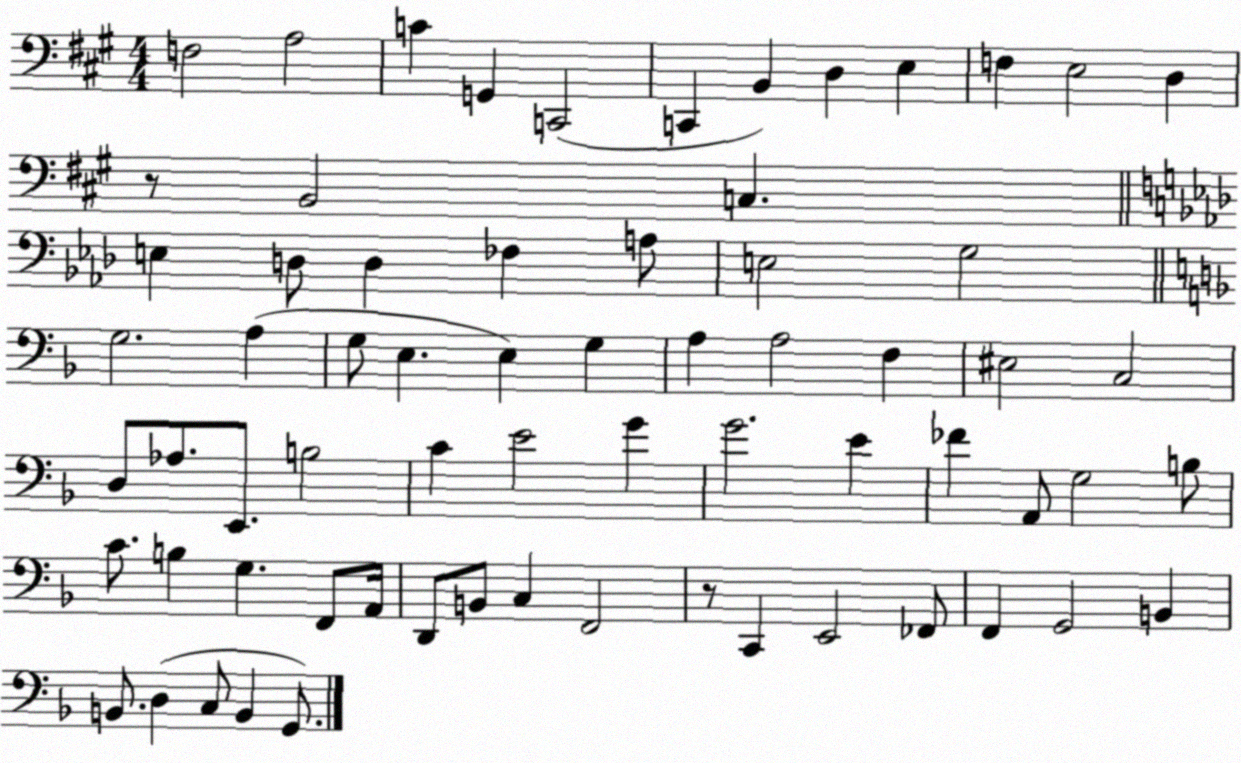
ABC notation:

X:1
T:
M:4/4
L:1/8
K:A clef=bass
=F,4 A,4 | =C2 =G,,2 (=C,,4 | =C,,2 B,,2) D,2 E,2 | =F,2 E,4 D,2 |
z B,,4 =C,3 ||
K:Ab clef=bass
=E,2 =D, =D,2 _F,2 =A, | =E,4 G,4 ||
K:F clef=bass
G,6 (A,2 | G, E,3 E,2) G,2 | A,2 A,4 F,2 | ^E,4 C,4 |
D, _A,3/2 E,,3/2 =B,4 | C2 E4 G2 | G6 E2 | _F2 A,, G,4 =B, |
C3/2 =B,2 G,3 F,, A,,/2 | D,, =B,, C,2 F,,4 | z C,,2 E,,4 _F,, | F,,2 G,,4 =B,,2 |
=B,,3/2 (D,2 C, =B,,2 G,,3/2) |]